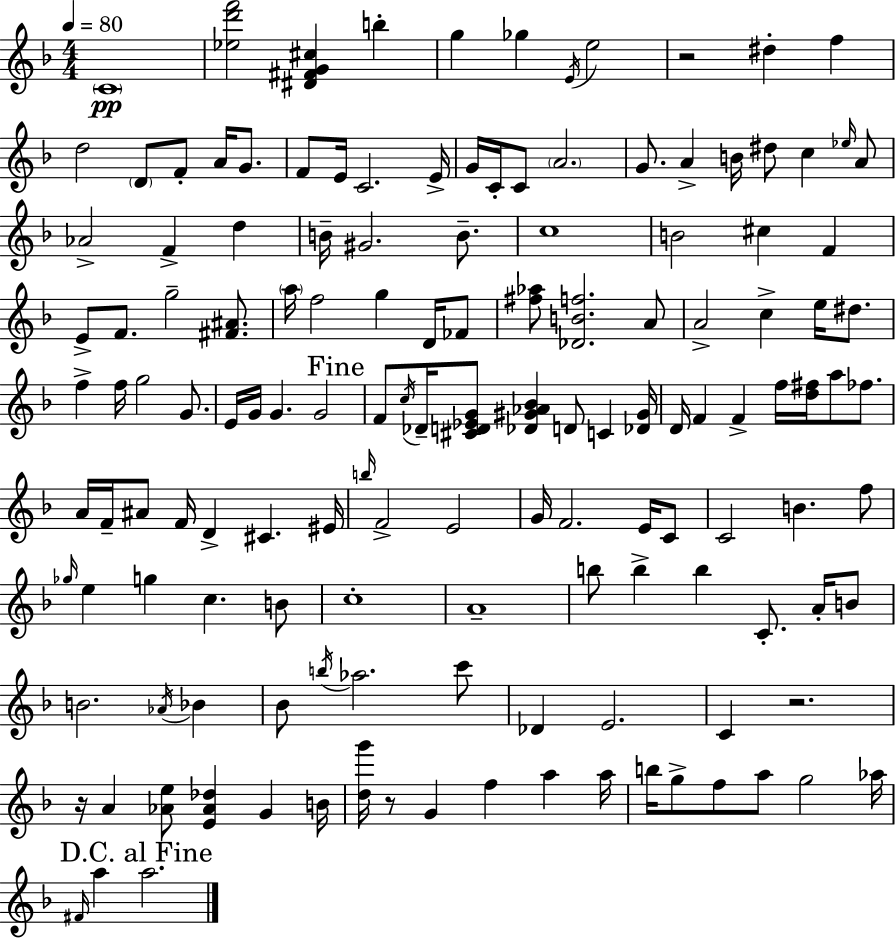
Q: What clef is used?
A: treble